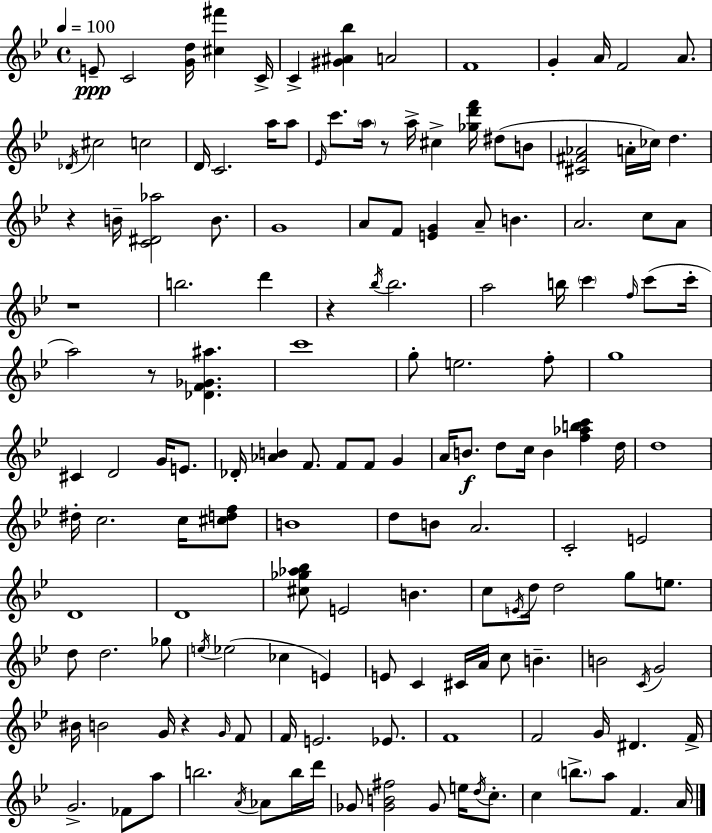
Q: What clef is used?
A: treble